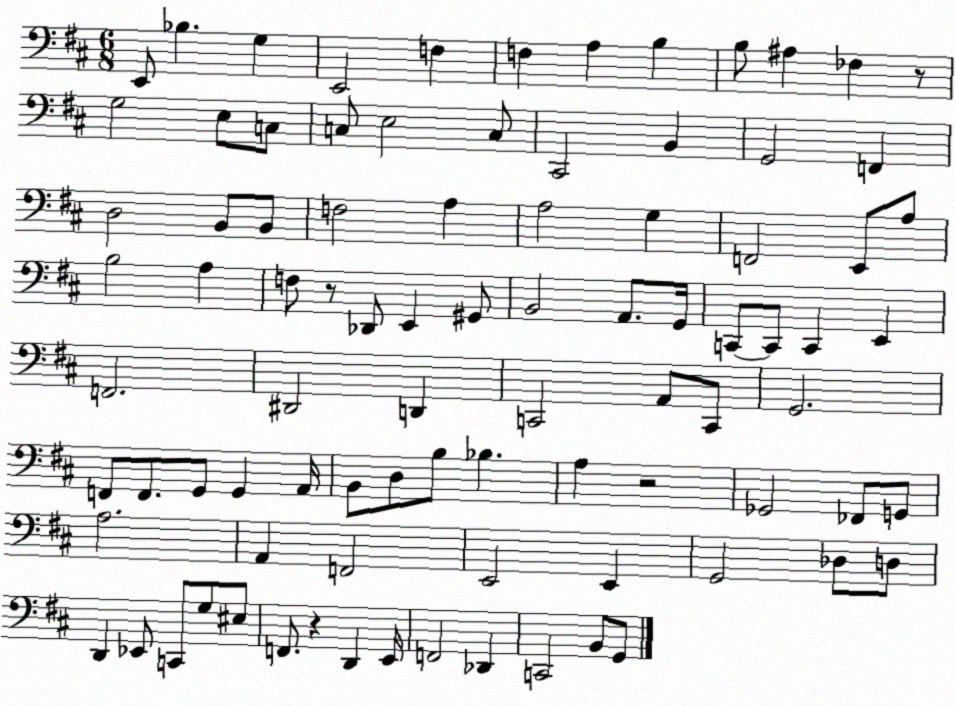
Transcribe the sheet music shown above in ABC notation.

X:1
T:
M:6/8
L:1/8
K:D clef=bass
E,, _B,3 G,2 | E,,4 =F,2 | =F,2 A,2 B,2 | B, ^A,2 _F,2 z |
G,4 E, =C, | =C, E,4 =C, | C,,4 B,,2 | G,,4 =F,,2 |
D,4 B,, B,, | =F,4 A,2 | A,4 G,2 | =F,,4 E,, A, |
B,4 A,2 | =F, z _D,, E,,2 ^G,, | B,,4 A,,3/2 G,,/2 | =C,,- =C,, =C,,2 E,,2 |
=F,,6 | ^D,,4 =D,,2 | =C,,4 A,, =C,, | G,,6 |
=F,, =F,,3/2 G,, G,,2 A,,/2 | B,, D, B, _B,3 | A,2 z4 | _G,,4 _F,, =G,, |
A,6 | A,,2 =F,,4 | E,,4 E,,2 | G,,4 _D, =D, |
D,,2 _E,, =C,, G, ^E, | =F,,3/2 z2 D,,2 E,,/2 | =F,,4 _D,,2 | =C,,4 B,, G,, |]